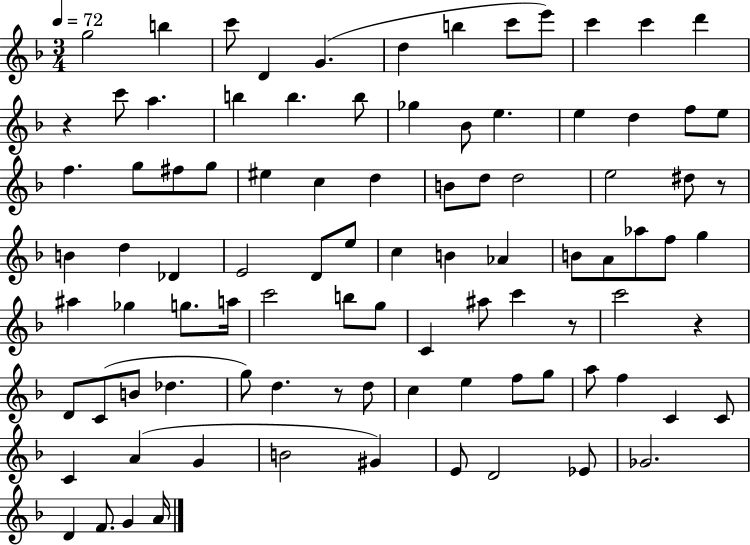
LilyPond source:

{
  \clef treble
  \numericTimeSignature
  \time 3/4
  \key f \major
  \tempo 4 = 72
  g''2 b''4 | c'''8 d'4 g'4.( | d''4 b''4 c'''8 e'''8) | c'''4 c'''4 d'''4 | \break r4 c'''8 a''4. | b''4 b''4. b''8 | ges''4 bes'8 e''4. | e''4 d''4 f''8 e''8 | \break f''4. g''8 fis''8 g''8 | eis''4 c''4 d''4 | b'8 d''8 d''2 | e''2 dis''8 r8 | \break b'4 d''4 des'4 | e'2 d'8 e''8 | c''4 b'4 aes'4 | b'8 a'8 aes''8 f''8 g''4 | \break ais''4 ges''4 g''8. a''16 | c'''2 b''8 g''8 | c'4 ais''8 c'''4 r8 | c'''2 r4 | \break d'8 c'8( b'8 des''4. | g''8) d''4. r8 d''8 | c''4 e''4 f''8 g''8 | a''8 f''4 c'4 c'8 | \break c'4 a'4( g'4 | b'2 gis'4) | e'8 d'2 ees'8 | ges'2. | \break d'4 f'8. g'4 a'16 | \bar "|."
}